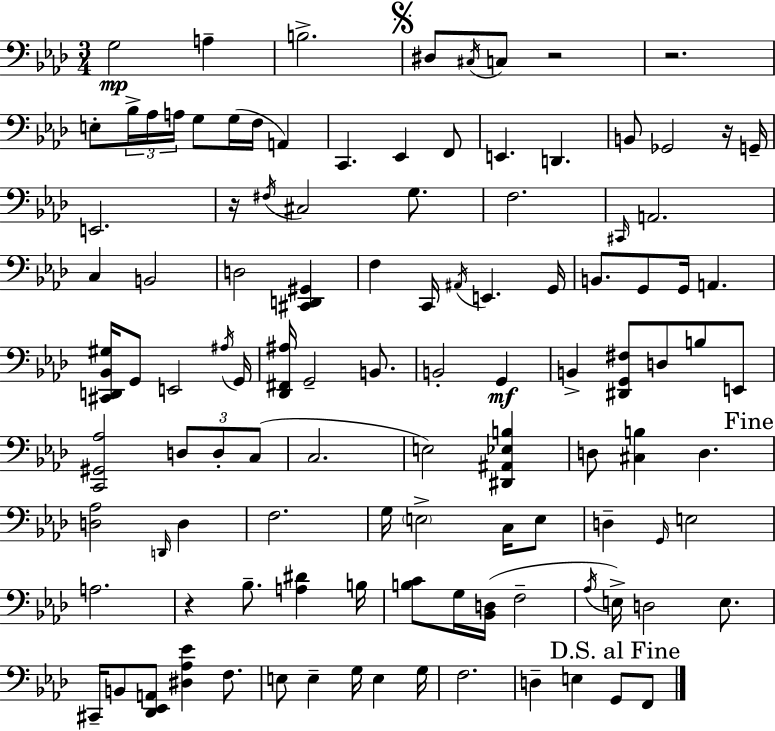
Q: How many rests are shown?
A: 5